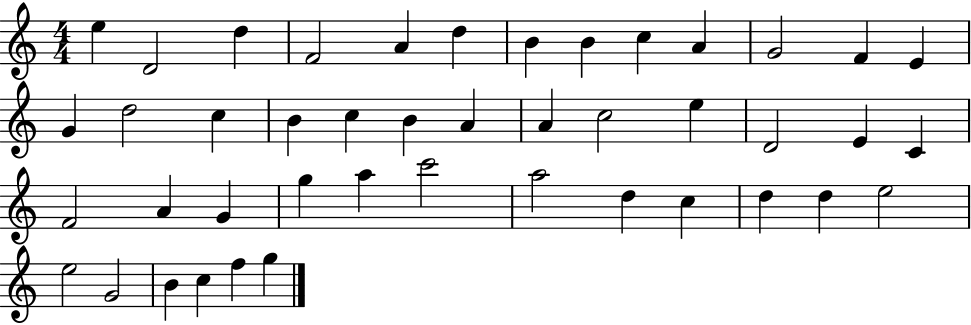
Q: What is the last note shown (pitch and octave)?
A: G5